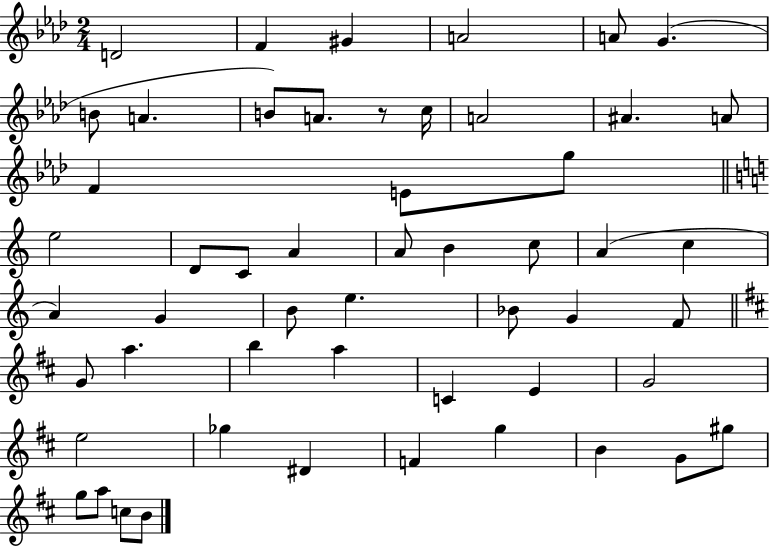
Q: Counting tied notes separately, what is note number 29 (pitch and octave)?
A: B4